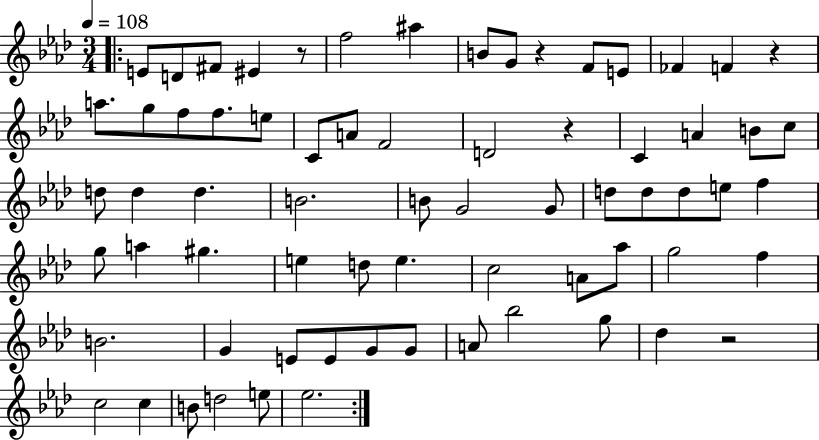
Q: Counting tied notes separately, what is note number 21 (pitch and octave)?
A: D4